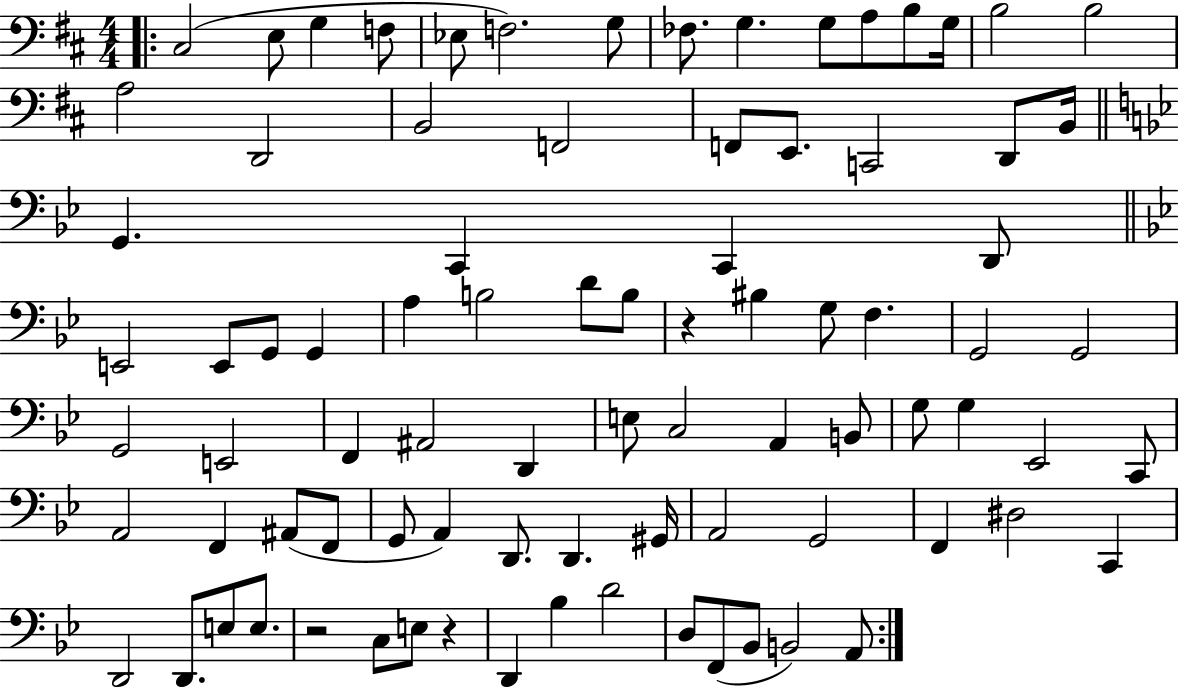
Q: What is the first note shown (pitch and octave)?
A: C#3